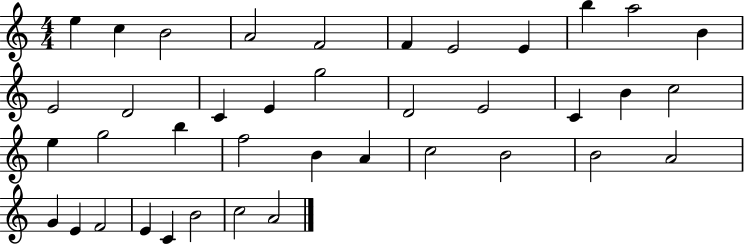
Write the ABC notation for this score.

X:1
T:
M:4/4
L:1/8
K:C
e2 c2 B4 | A4 F4 | F2 E4 E2 | b2 a4 B2 |
E4 D4 | C2 E2 g4 | D4 E4 | C2 B2 c4 |
e2 g4 b2 | f4 B2 A2 | c4 B4 | B4 A4 |
G2 E2 F4 | E2 C2 B4 | c4 A4 |]